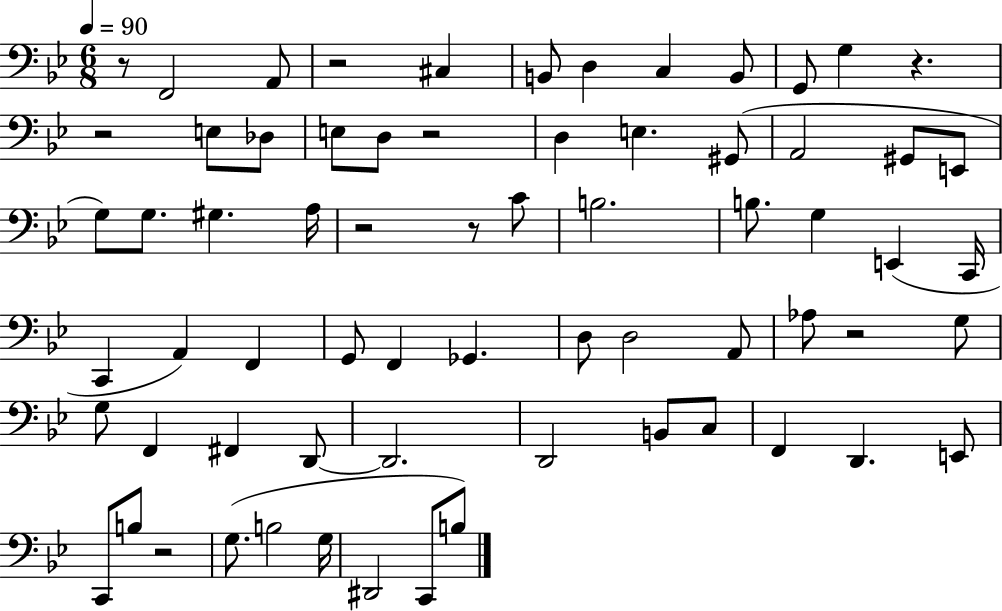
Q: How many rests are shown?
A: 9